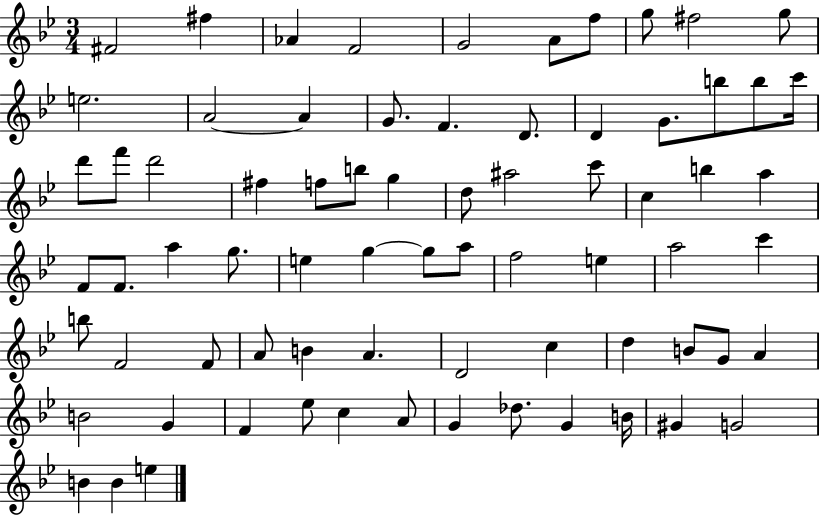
X:1
T:
M:3/4
L:1/8
K:Bb
^F4 ^f2 | _A2 F4 | G4 A f | g ^f4 g |
=e6 | A4- A2 | G3/2 F3 D3/2 | D2 G3/2 =b =b c'/2 |
d' f' d'4 | ^f2 =f =b g2 | d ^a4 c' | c2 =b2 a2 |
F F3/2 a2 g3/2 | =e2 g2- g a | f4 =e2 | a4 c'2 |
=b F4 F | A =B2 A3 | D4 c2 | d2 =B G A2 |
=B4 G2 | F2 e c2 A | G2 _d3/2 G2 =B/2 | ^G2 =G4 |
=B2 =B2 =e2 |]